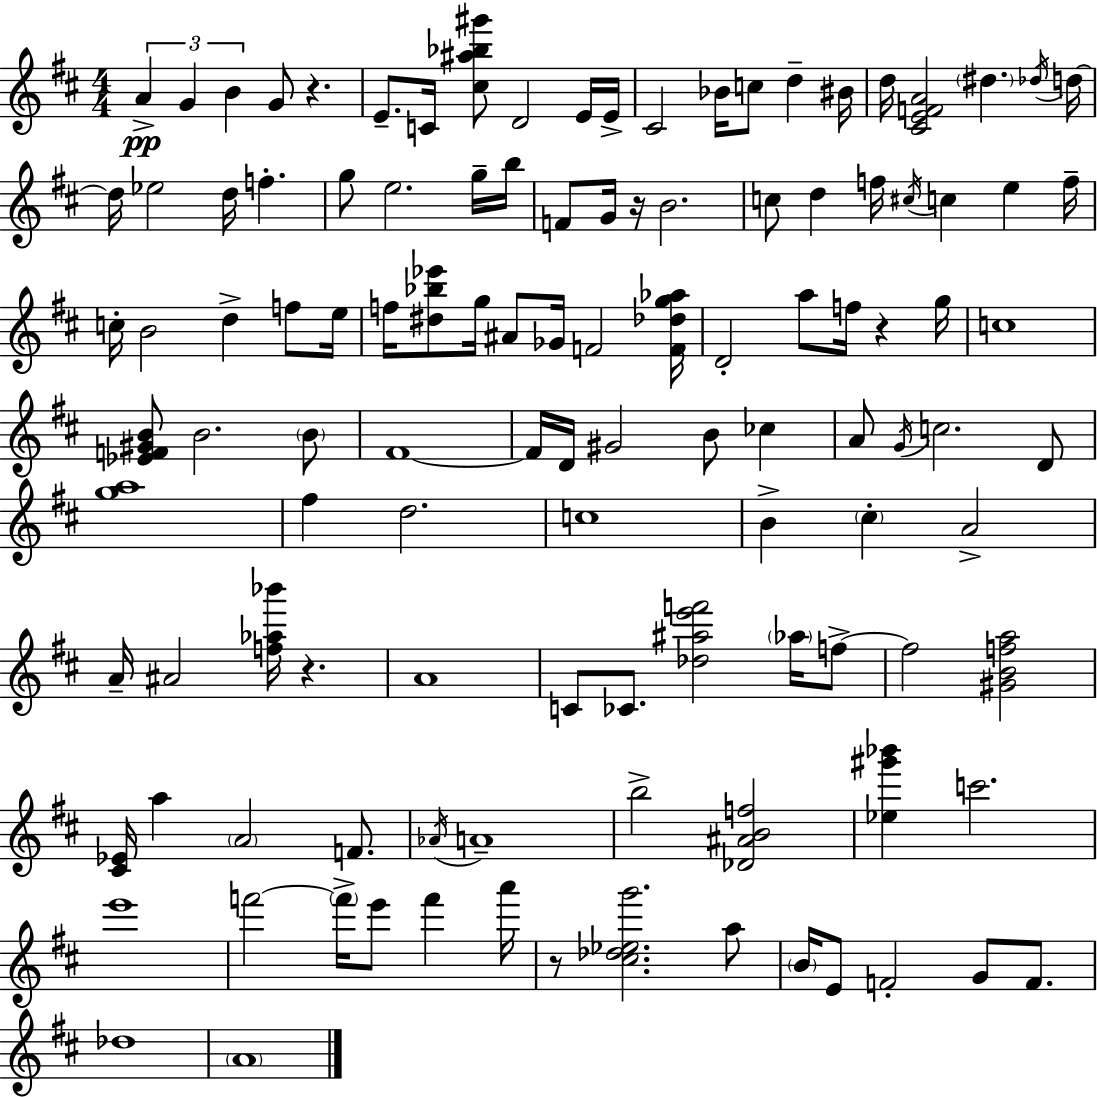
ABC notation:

X:1
T:
M:4/4
L:1/8
K:D
(3!pp!!accent!A2 G2 B2 G z3 | !tenuto!E3/2 =C/2 [^c^a_b^g'] D4 E/2 !accent!E/2 | C4 _B/2 =c !tenuto!d2 ^B/2 | d/2 [CE=FA]4 ^d3 {/_d/2} =d/2- |
d/2 _e4 d/2 .=f3 | g e6 !tenuto!g/2 b/2 | =F G/2 z/2 B6 | =c d2 =f/2 {/^c/2} =c2 e2 !tenuto!=f/2 |
.=c/2 B4 !accent!d2 =f e/2 | =f/2 [^d_b_e'] g/2 ^A _G/2 =F4 [=F_d=g_a]/2 | .D4 a =f/2 z2 g/2 | =c8 |
[_E=F^GB] B6 B | F8- | F/2 D/2 ^G4 B _c2 | A {/G/2} =c6 D |
[ga]8 | f2 d6 | =c8 | !accent!B2 .c2 !accent!A4 |
!tenuto!A/2 ^A4 [=f_a_b']/2 z3 | A8 | =C _C3/2 [_d^ae'=f']4 _a/2 !accent!=f- | =f4 [^GB=fa]4 |
[C_E]/2 a2 A4 =F3/2 | {/_A/2} !tenuto!=A8 | !accent!b4 [_D^AB=f]4 | [_e^g'_b']2 =c'6 |
e'8 | =f'4- !accent!=f'/2 e' =f'2 a'/2 | z [c_d_eg']6 a | B/2 E .=F4 G =F3/2 |
_d8 | A8 |]